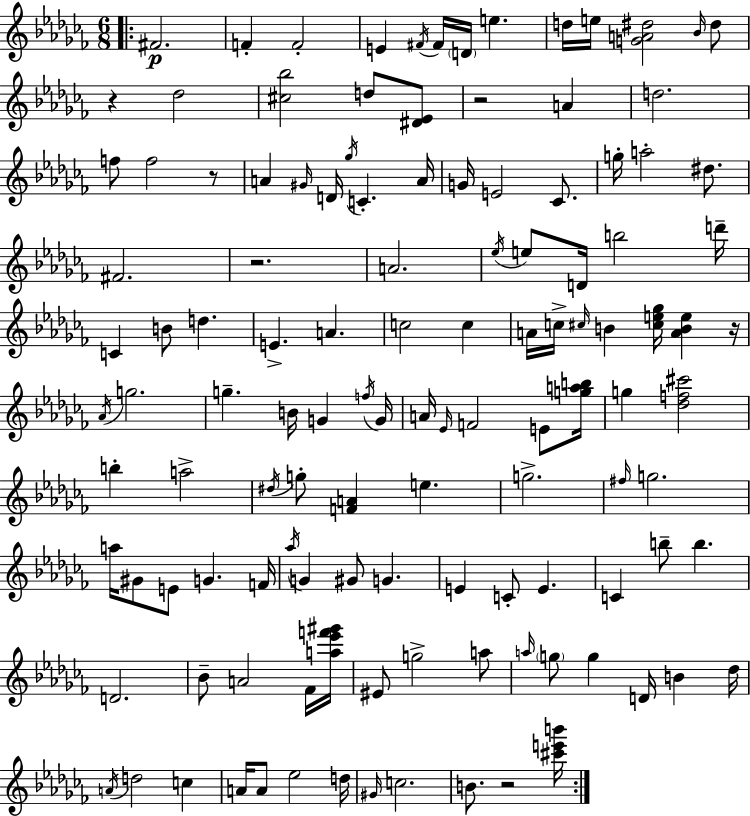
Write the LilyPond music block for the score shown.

{
  \clef treble
  \numericTimeSignature
  \time 6/8
  \key aes \minor
  \repeat volta 2 { \bar ".|:" fis'2.\p | f'4-. f'2-. | e'4 \acciaccatura { fis'16 } fis'16 \parenthesize d'16 e''4. | d''16 e''16 <g' a' dis''>2 \grace { bes'16 } dis''8 | \break r4 des''2 | <cis'' bes''>2 d''8 <dis' ees'>8 | r2 a'4 | d''2. | \break f''8 f''2 r8 | a'4 \grace { gis'16 } d'16 \acciaccatura { ges''16 } c'4.-. a'16 | g'16 e'2 ces'8. | g''16-. a''2-. dis''8. | \break fis'2. | r2. | a'2. | \acciaccatura { ees''16 } e''8 d'16 b''2 d'''16-- | \break c'4 b'8 d''4. | e'4.-> a'4. | c''2 c''4 | a'16 c''16-> \grace { cis''16 } b'4 <cis'' e'' ges''>16 <a' b' e''>4 r16 | \break \acciaccatura { aes'16 } g''2. | g''4.-- b'16 g'4 \acciaccatura { f''16 } g'16 | a'16 \grace { ees'16 } f'2 e'8 <g'' a'' b''>16 | g''4 <des'' f'' cis'''>2 | \break b''4-. a''2-> | \acciaccatura { dis''16 } g''8-. <f' a'>4 e''4. | g''2.-> | \grace { fis''16 } g''2. | \break a''16 gis'8 e'8 g'4. f'16 | \acciaccatura { aes''16 } g'4 gis'8 g'4. | e'4 c'8-. e'4. | c'4 b''8-- b''4. | \break d'2. | bes'8-- a'2 fes'16 <a'' ees''' f''' gis'''>16 | eis'8 g''2-> a''8 | \grace { a''16 } \parenthesize g''8 g''4 d'16 b'4 des''16 | \break \acciaccatura { a'16 } d''2 c''4 | a'16 a'8 ees''2 d''16 | \grace { gis'16 } c''2. | b'8. r2 <cis''' e''' b'''>16 | \break }
}